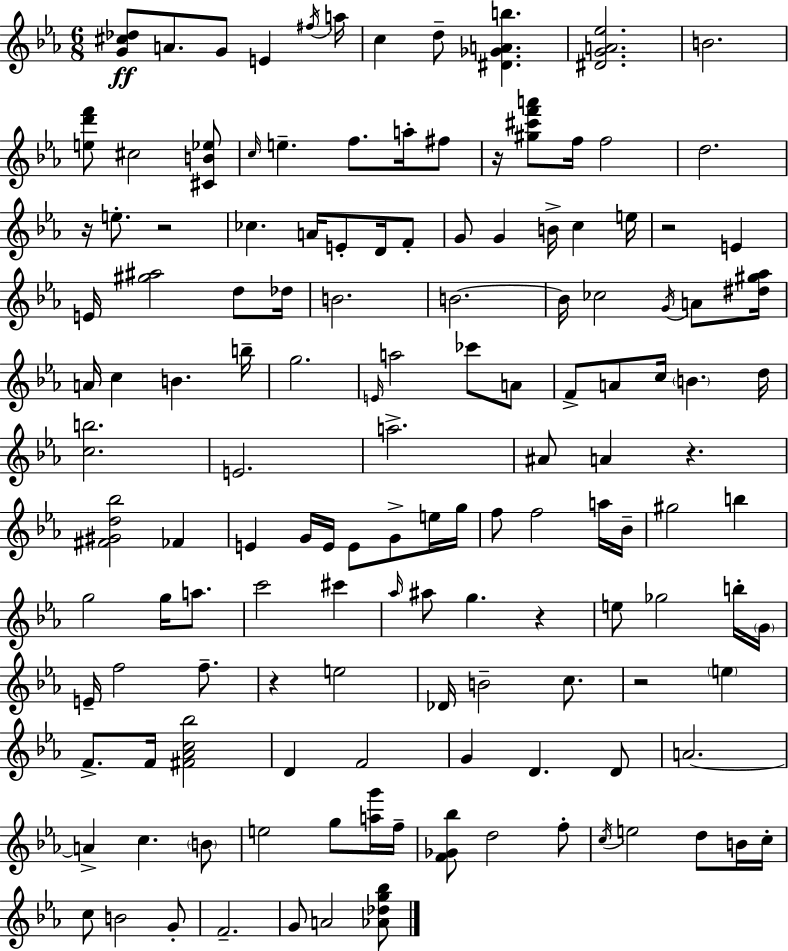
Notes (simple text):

[G4,C#5,Db5]/e A4/e. G4/e E4/q {F#5/s} A5/s C5/q D5/e [D#4,Gb4,A4,B5]/q. [D#4,G4,A4,Eb5]/h. B4/h. [E5,D6,F6]/e C#5/h [C#4,B4,Eb5]/e {C5/s} E5/q. F5/e. A5/s F#5/e R/s [G#5,C#6,F6,A6]/e F5/s F5/h D5/h. R/s E5/e. R/h Cb5/q. A4/s E4/e D4/s F4/e G4/e G4/q B4/s C5/q E5/s R/h E4/q E4/s [G#5,A#5]/h D5/e Db5/s B4/h. B4/h. B4/s Cb5/h {G4/s} A4/e [D#5,G#5,Ab5]/s A4/s C5/q B4/q. B5/s G5/h. {E4/s} A5/h Cb6/e A4/e F4/e A4/e C5/s B4/q. D5/s [C5,B5]/h. E4/h. A5/h. A#4/e A4/q R/q. [F#4,G#4,D5,Bb5]/h Fb4/q E4/q G4/s E4/s E4/e G4/e E5/s G5/s F5/e F5/h A5/s Bb4/s G#5/h B5/q G5/h G5/s A5/e. C6/h C#6/q {Ab5/s} A#5/e G5/q. R/q E5/e Gb5/h B5/s G4/s E4/s F5/h F5/e. R/q E5/h Db4/s B4/h C5/e. R/h E5/q F4/e. F4/s [F#4,Ab4,C5,Bb5]/h D4/q F4/h G4/q D4/q. D4/e A4/h. A4/q C5/q. B4/e E5/h G5/e [A5,G6]/s F5/s [F4,Gb4,Bb5]/e D5/h F5/e {C5/s} E5/h D5/e B4/s C5/s C5/e B4/h G4/e F4/h. G4/e A4/h [Ab4,Db5,G5,Bb5]/e